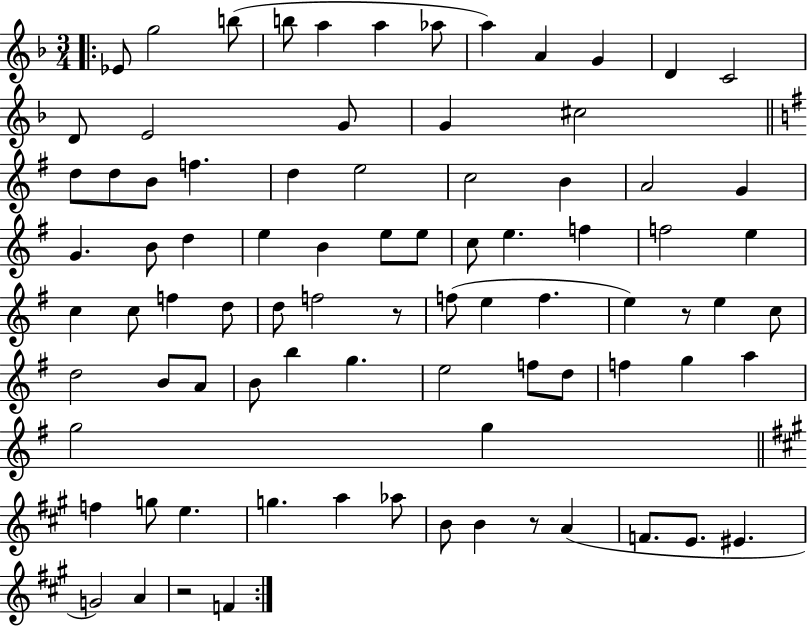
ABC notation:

X:1
T:
M:3/4
L:1/8
K:F
|: _E g4 (=b | =b a2 a2 _a | a2) A2 G2 | D2 C4 |
D E4 G | G2 ^c4 ||
K:Em
d d B =f3 | d2 e4 | c4 B2 | A4 G2 |
G3 B d2 | e2 B2 e e | c e3 =f2 | =f4 e2 |
c2 c =f2 d | d =f4 z | (=f e2 =f3 | e2) z e2 c |
d4 B A | B b2 g3 | e4 =f d | =f2 g2 a2 |
g4 g2 ||
K:A
=f2 =g e3 | =g3 a2 _a | B B2 z (A2 | =F3/2 E3/2 ^E3 |
=G4) A2 | z4 =F2 :|